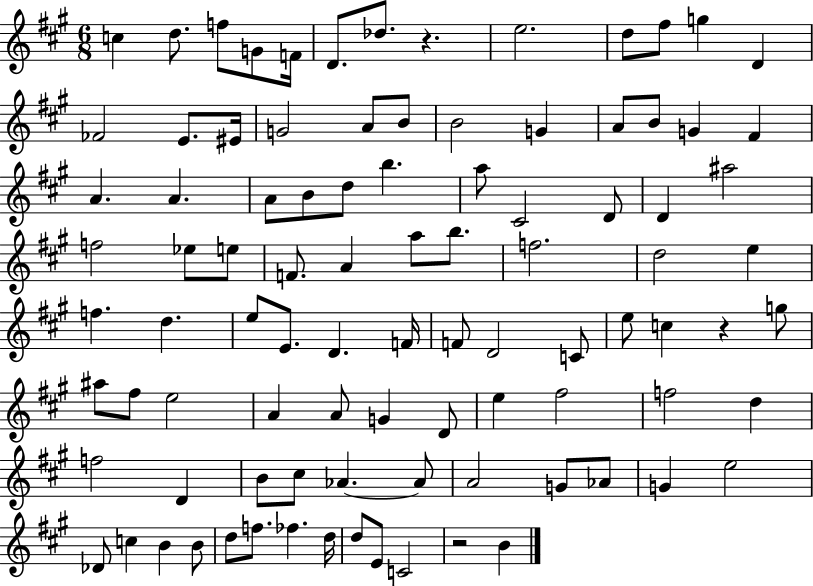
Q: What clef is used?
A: treble